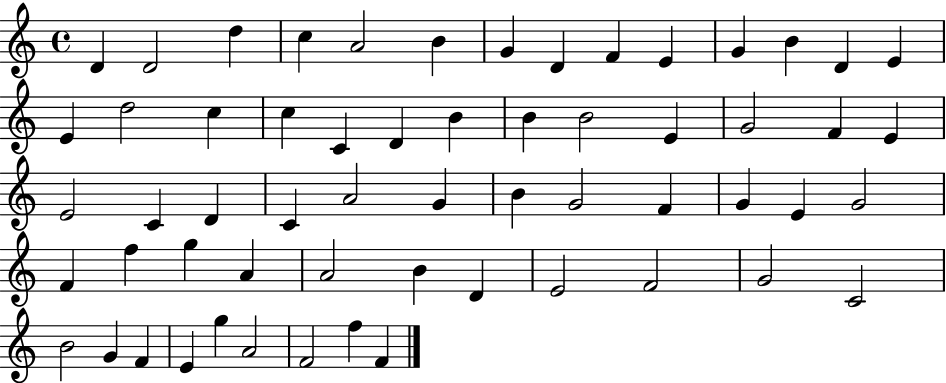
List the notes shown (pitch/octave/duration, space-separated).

D4/q D4/h D5/q C5/q A4/h B4/q G4/q D4/q F4/q E4/q G4/q B4/q D4/q E4/q E4/q D5/h C5/q C5/q C4/q D4/q B4/q B4/q B4/h E4/q G4/h F4/q E4/q E4/h C4/q D4/q C4/q A4/h G4/q B4/q G4/h F4/q G4/q E4/q G4/h F4/q F5/q G5/q A4/q A4/h B4/q D4/q E4/h F4/h G4/h C4/h B4/h G4/q F4/q E4/q G5/q A4/h F4/h F5/q F4/q